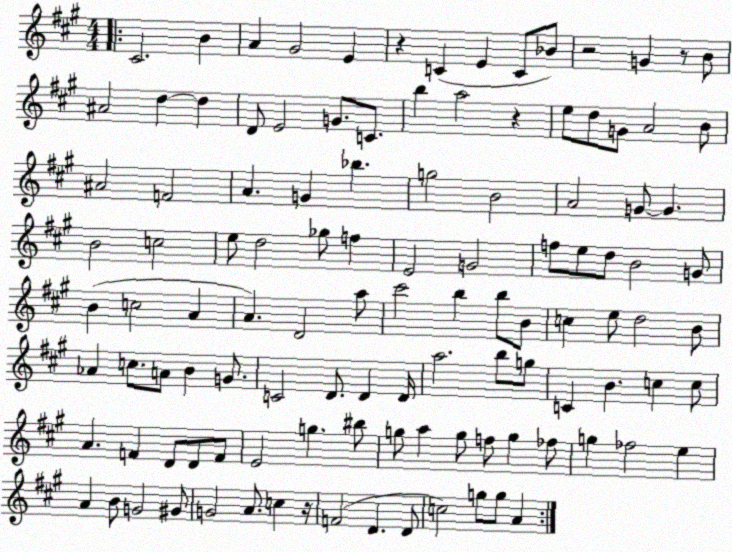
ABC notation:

X:1
T:
M:4/4
L:1/8
K:A
|: C6 B2 | A2 G4 E2 | z2 (=C2 E2 =C _B) | z4 =G2 z B |
^A4 d2- d2 | D E4 =G3/2 =C3/2 | b2 a4 z2 | e d =G A4 B |
^A4 =F4 | A3 =G2 _b3 | =g4 B4 | A4 =G- =G3 |
B4 =c4 | e d4 _g =f2 | E4 =G4 | =f e d B4 =G |
(B2 =c4 A2 | A3) D4 a | c'4 b2 b B | =c2 e d4 B |
_A2 =c3/2 =A B2 =G3/2 | =C4 D3/2 D2 D/2 | a6 b =g | =C2 B3 =c2 =c |
A3 =F2 D D =F | E4 =g3 ^b | =g a2 =g =f =g2 _f | =g2 _f4 e2 |
A2 B =G4 ^G | =G4 A3/2 =c2 z/2 | (=F4 D3 D | =c4) =g =g A2 :|